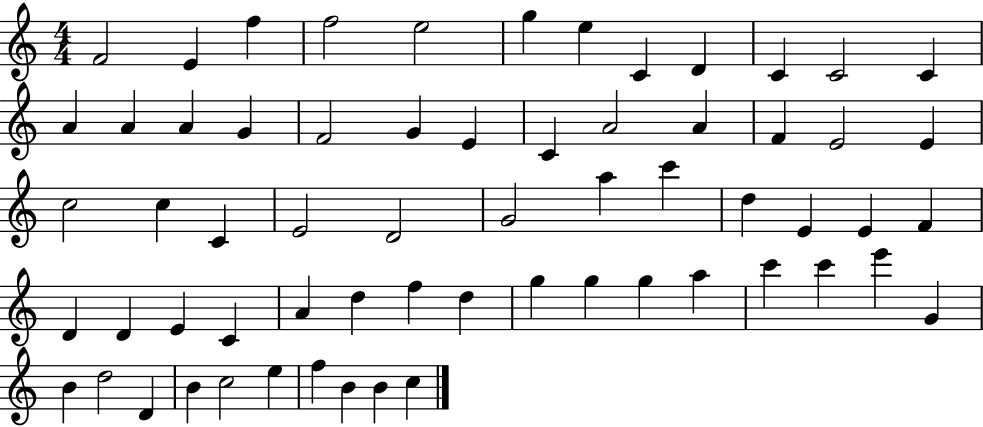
F4/h E4/q F5/q F5/h E5/h G5/q E5/q C4/q D4/q C4/q C4/h C4/q A4/q A4/q A4/q G4/q F4/h G4/q E4/q C4/q A4/h A4/q F4/q E4/h E4/q C5/h C5/q C4/q E4/h D4/h G4/h A5/q C6/q D5/q E4/q E4/q F4/q D4/q D4/q E4/q C4/q A4/q D5/q F5/q D5/q G5/q G5/q G5/q A5/q C6/q C6/q E6/q G4/q B4/q D5/h D4/q B4/q C5/h E5/q F5/q B4/q B4/q C5/q